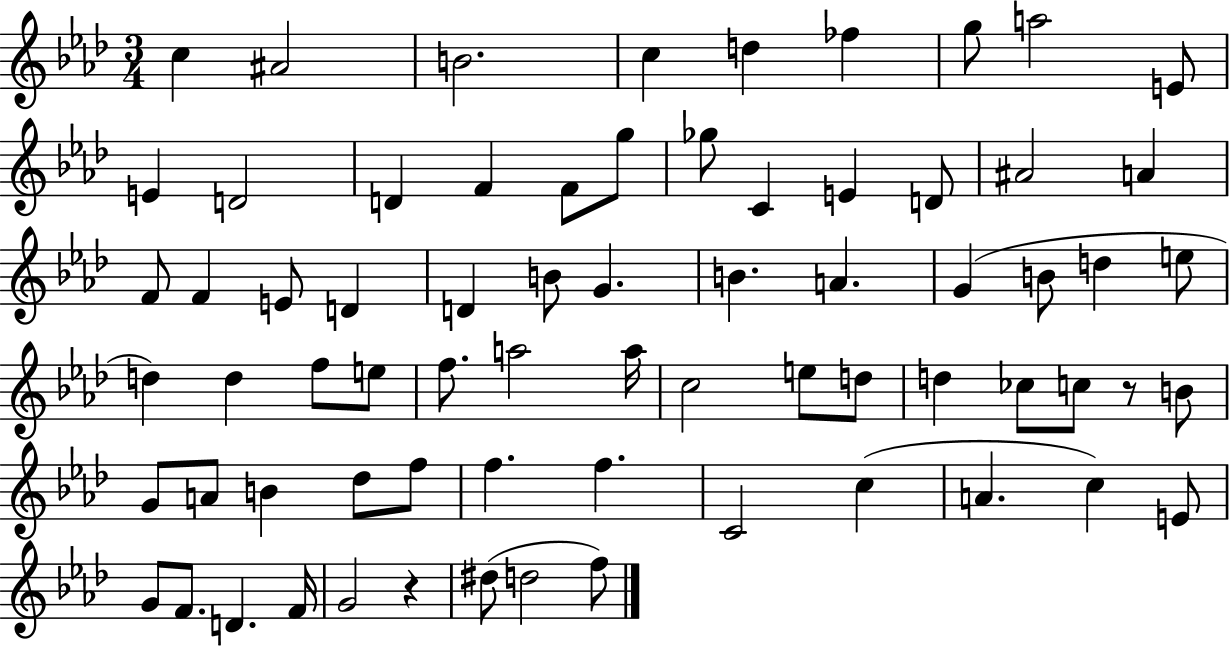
C5/q A#4/h B4/h. C5/q D5/q Fb5/q G5/e A5/h E4/e E4/q D4/h D4/q F4/q F4/e G5/e Gb5/e C4/q E4/q D4/e A#4/h A4/q F4/e F4/q E4/e D4/q D4/q B4/e G4/q. B4/q. A4/q. G4/q B4/e D5/q E5/e D5/q D5/q F5/e E5/e F5/e. A5/h A5/s C5/h E5/e D5/e D5/q Cb5/e C5/e R/e B4/e G4/e A4/e B4/q Db5/e F5/e F5/q. F5/q. C4/h C5/q A4/q. C5/q E4/e G4/e F4/e. D4/q. F4/s G4/h R/q D#5/e D5/h F5/e